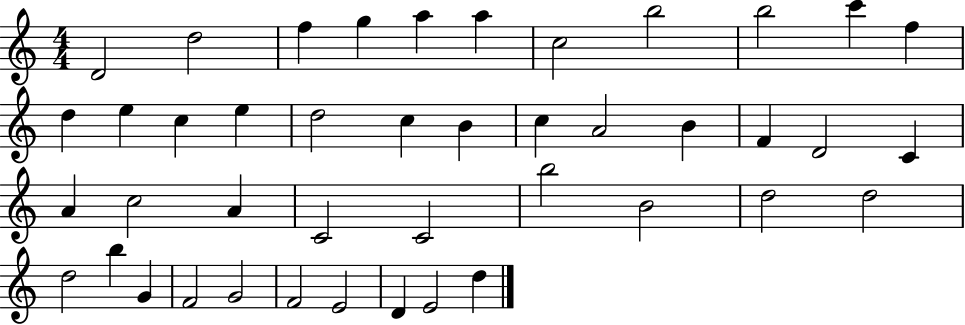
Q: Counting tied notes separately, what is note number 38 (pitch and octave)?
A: G4